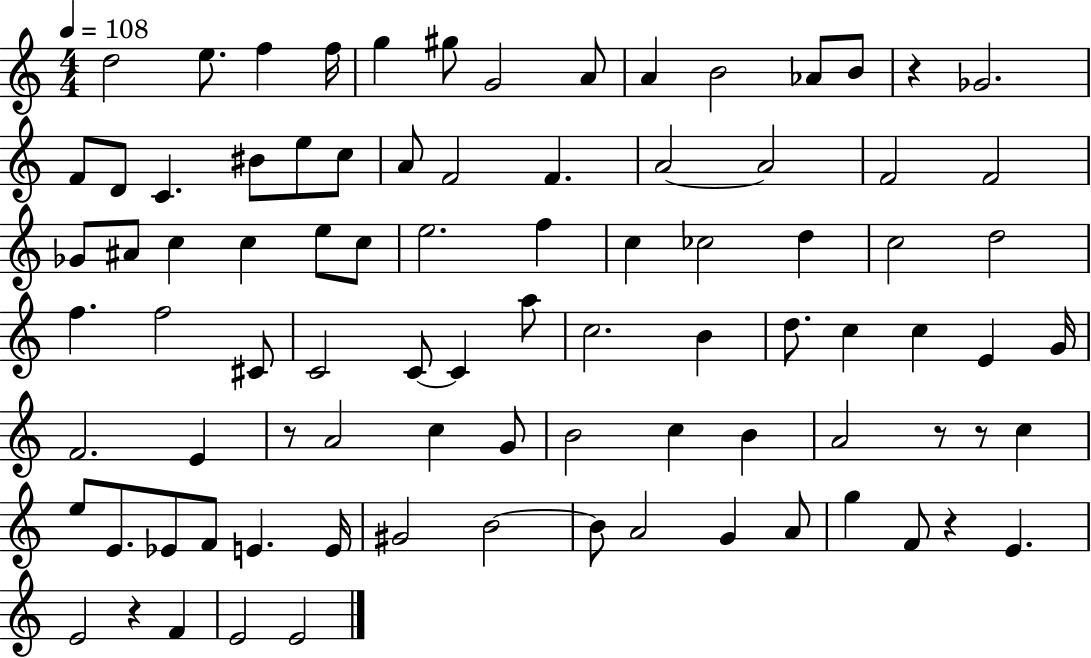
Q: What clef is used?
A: treble